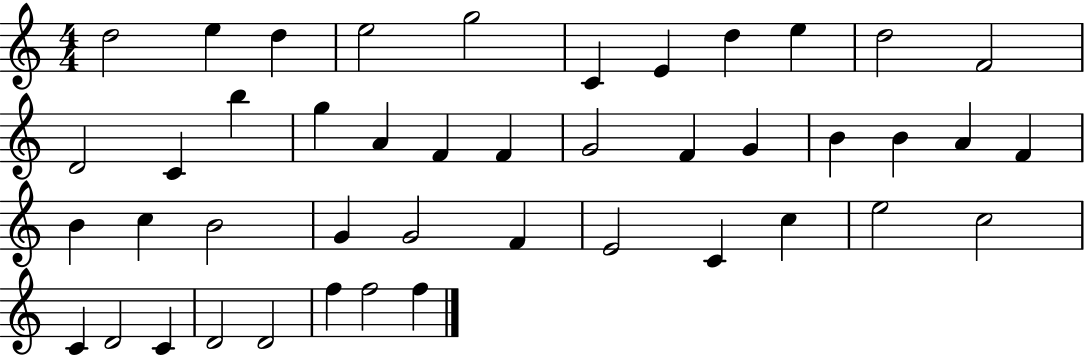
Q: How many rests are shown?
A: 0